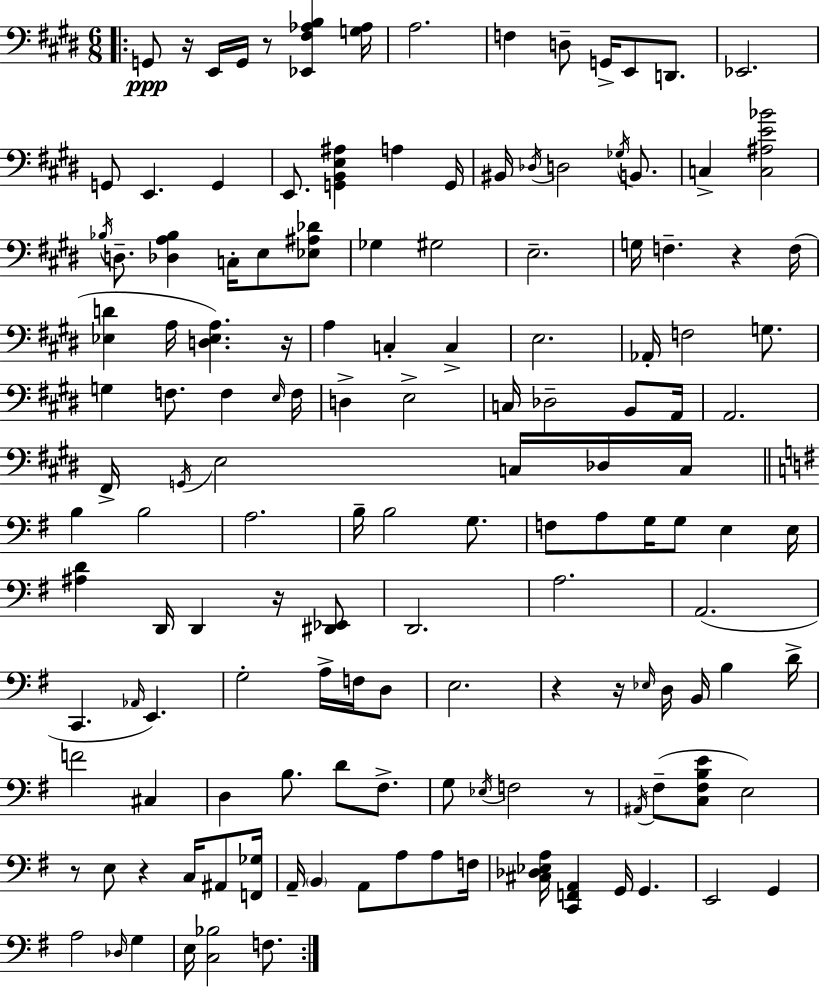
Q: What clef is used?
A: bass